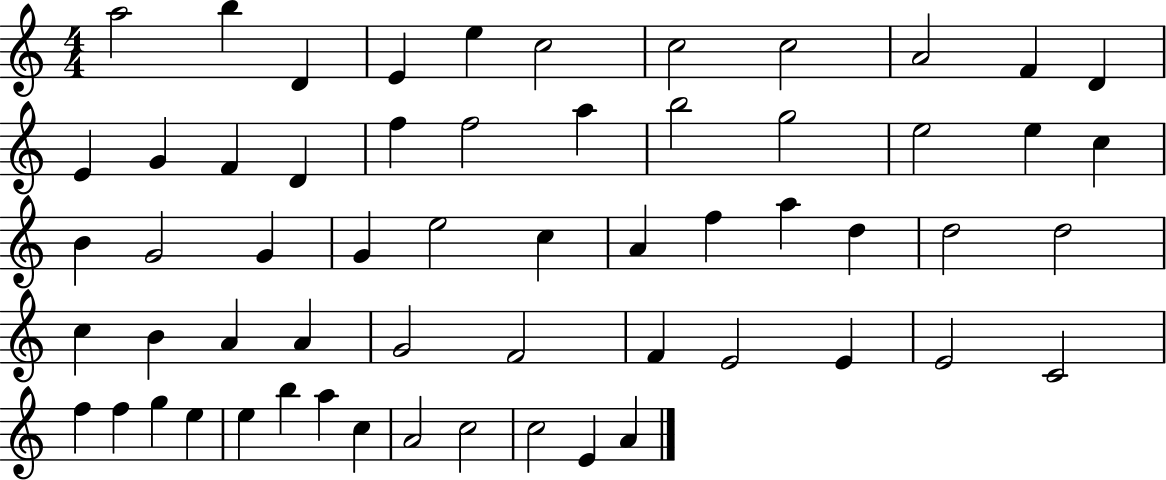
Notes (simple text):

A5/h B5/q D4/q E4/q E5/q C5/h C5/h C5/h A4/h F4/q D4/q E4/q G4/q F4/q D4/q F5/q F5/h A5/q B5/h G5/h E5/h E5/q C5/q B4/q G4/h G4/q G4/q E5/h C5/q A4/q F5/q A5/q D5/q D5/h D5/h C5/q B4/q A4/q A4/q G4/h F4/h F4/q E4/h E4/q E4/h C4/h F5/q F5/q G5/q E5/q E5/q B5/q A5/q C5/q A4/h C5/h C5/h E4/q A4/q